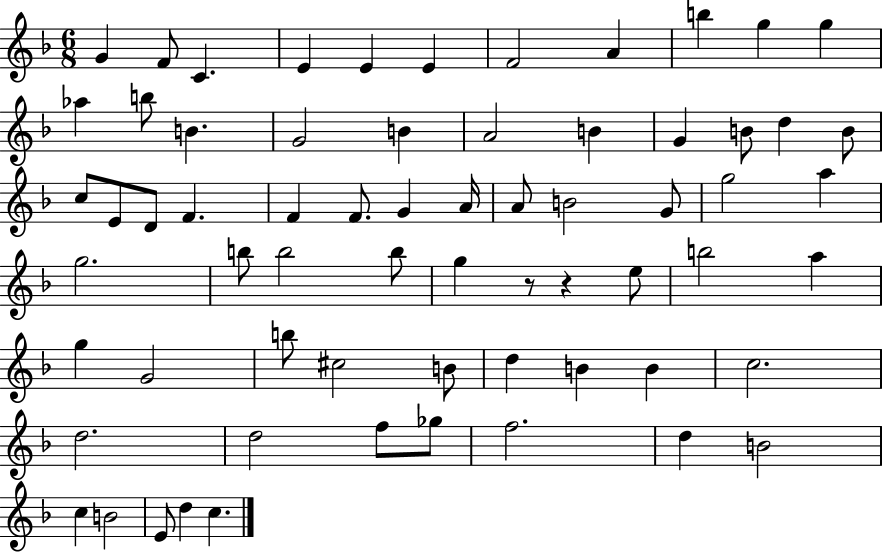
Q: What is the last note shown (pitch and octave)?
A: C5